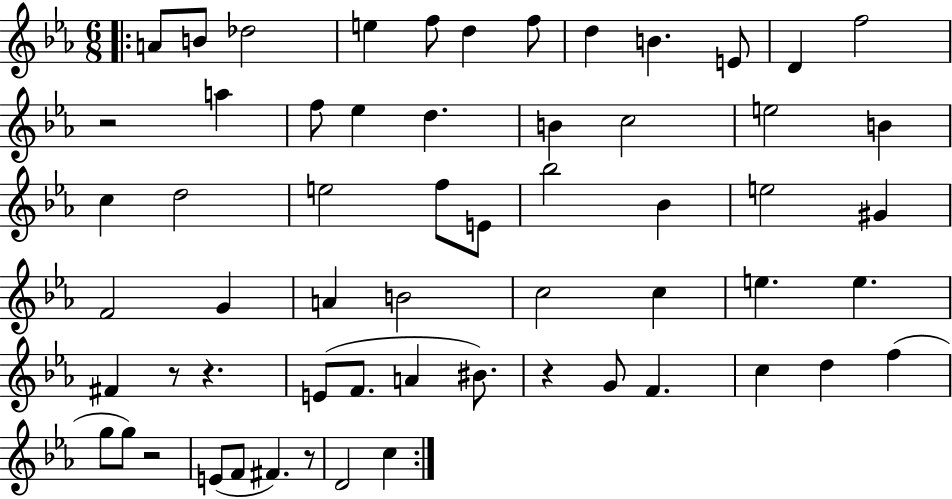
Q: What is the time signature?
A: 6/8